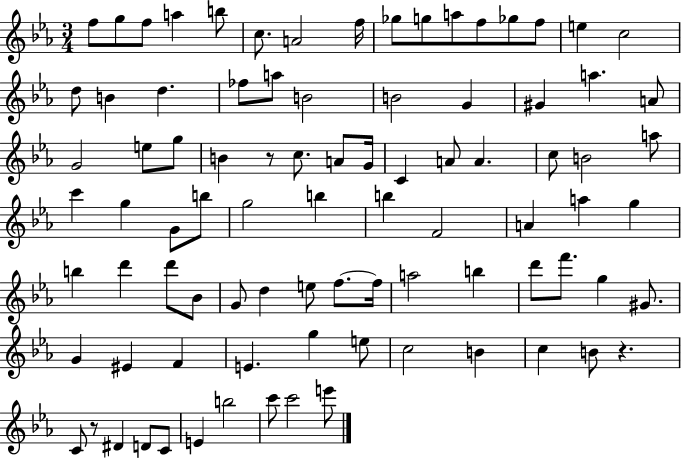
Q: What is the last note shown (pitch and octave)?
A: E6